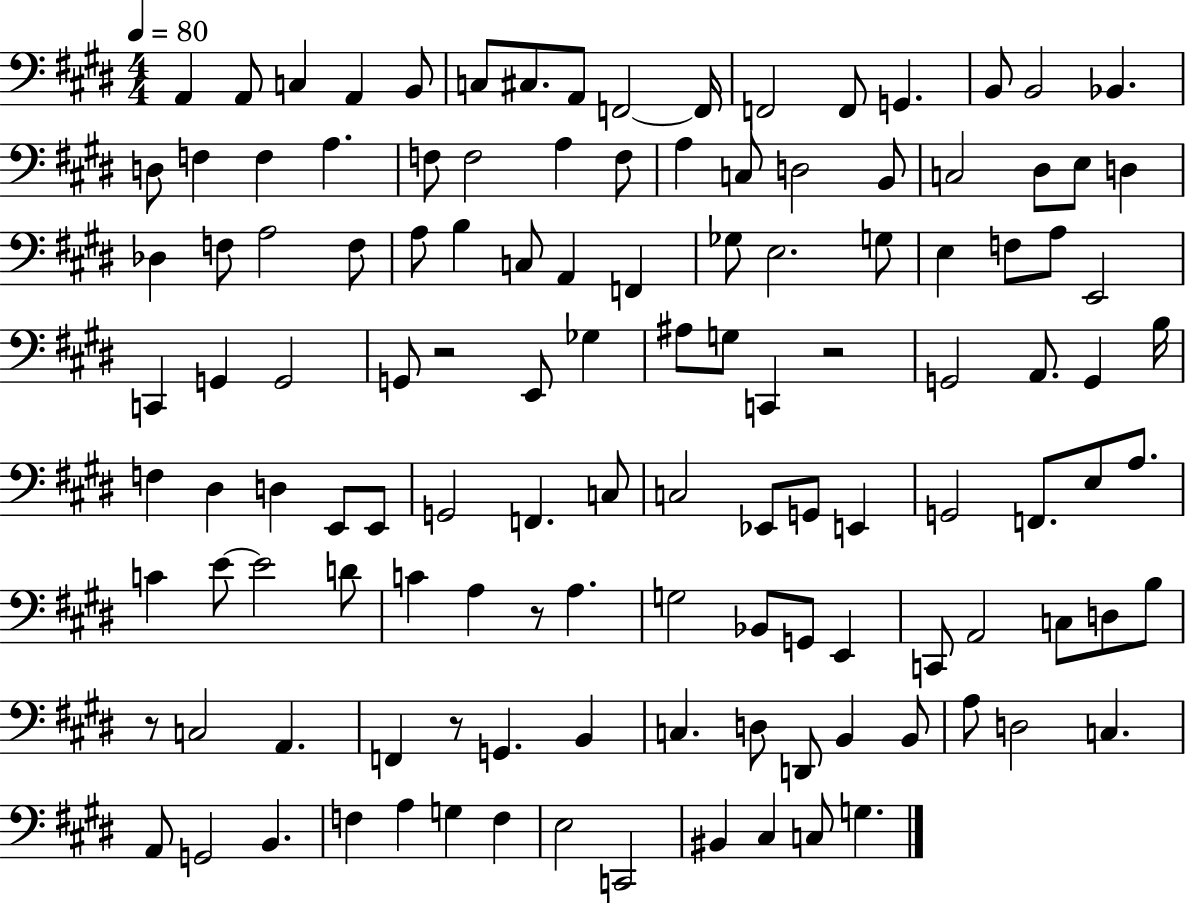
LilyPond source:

{
  \clef bass
  \numericTimeSignature
  \time 4/4
  \key e \major
  \tempo 4 = 80
  a,4 a,8 c4 a,4 b,8 | c8 cis8. a,8 f,2~ f,16 | f,2 f,8 g,4. | b,8 b,2 bes,4. | \break d8 f4 f4 a4. | f8 f2 a4 f8 | a4 c8 d2 b,8 | c2 dis8 e8 d4 | \break des4 f8 a2 f8 | a8 b4 c8 a,4 f,4 | ges8 e2. g8 | e4 f8 a8 e,2 | \break c,4 g,4 g,2 | g,8 r2 e,8 ges4 | ais8 g8 c,4 r2 | g,2 a,8. g,4 b16 | \break f4 dis4 d4 e,8 e,8 | g,2 f,4. c8 | c2 ees,8 g,8 e,4 | g,2 f,8. e8 a8. | \break c'4 e'8~ e'2 d'8 | c'4 a4 r8 a4. | g2 bes,8 g,8 e,4 | c,8 a,2 c8 d8 b8 | \break r8 c2 a,4. | f,4 r8 g,4. b,4 | c4. d8 d,8 b,4 b,8 | a8 d2 c4. | \break a,8 g,2 b,4. | f4 a4 g4 f4 | e2 c,2 | bis,4 cis4 c8 g4. | \break \bar "|."
}